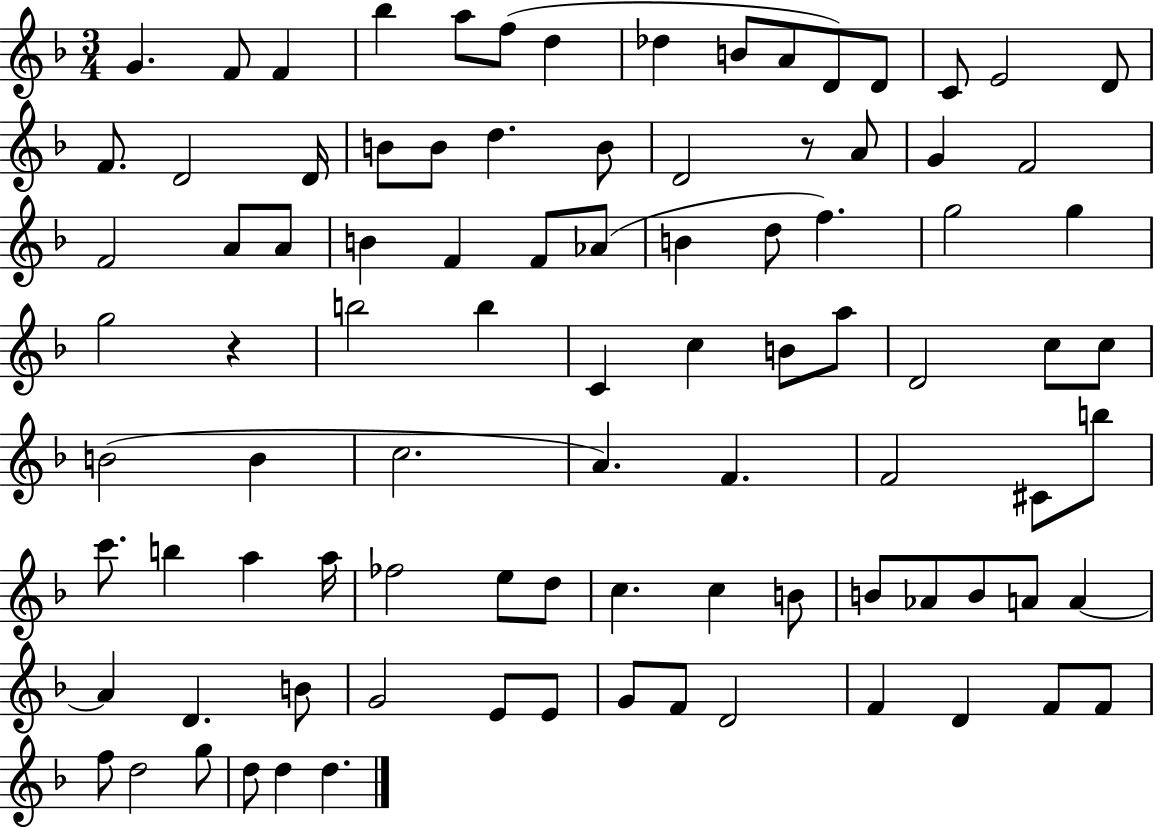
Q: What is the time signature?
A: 3/4